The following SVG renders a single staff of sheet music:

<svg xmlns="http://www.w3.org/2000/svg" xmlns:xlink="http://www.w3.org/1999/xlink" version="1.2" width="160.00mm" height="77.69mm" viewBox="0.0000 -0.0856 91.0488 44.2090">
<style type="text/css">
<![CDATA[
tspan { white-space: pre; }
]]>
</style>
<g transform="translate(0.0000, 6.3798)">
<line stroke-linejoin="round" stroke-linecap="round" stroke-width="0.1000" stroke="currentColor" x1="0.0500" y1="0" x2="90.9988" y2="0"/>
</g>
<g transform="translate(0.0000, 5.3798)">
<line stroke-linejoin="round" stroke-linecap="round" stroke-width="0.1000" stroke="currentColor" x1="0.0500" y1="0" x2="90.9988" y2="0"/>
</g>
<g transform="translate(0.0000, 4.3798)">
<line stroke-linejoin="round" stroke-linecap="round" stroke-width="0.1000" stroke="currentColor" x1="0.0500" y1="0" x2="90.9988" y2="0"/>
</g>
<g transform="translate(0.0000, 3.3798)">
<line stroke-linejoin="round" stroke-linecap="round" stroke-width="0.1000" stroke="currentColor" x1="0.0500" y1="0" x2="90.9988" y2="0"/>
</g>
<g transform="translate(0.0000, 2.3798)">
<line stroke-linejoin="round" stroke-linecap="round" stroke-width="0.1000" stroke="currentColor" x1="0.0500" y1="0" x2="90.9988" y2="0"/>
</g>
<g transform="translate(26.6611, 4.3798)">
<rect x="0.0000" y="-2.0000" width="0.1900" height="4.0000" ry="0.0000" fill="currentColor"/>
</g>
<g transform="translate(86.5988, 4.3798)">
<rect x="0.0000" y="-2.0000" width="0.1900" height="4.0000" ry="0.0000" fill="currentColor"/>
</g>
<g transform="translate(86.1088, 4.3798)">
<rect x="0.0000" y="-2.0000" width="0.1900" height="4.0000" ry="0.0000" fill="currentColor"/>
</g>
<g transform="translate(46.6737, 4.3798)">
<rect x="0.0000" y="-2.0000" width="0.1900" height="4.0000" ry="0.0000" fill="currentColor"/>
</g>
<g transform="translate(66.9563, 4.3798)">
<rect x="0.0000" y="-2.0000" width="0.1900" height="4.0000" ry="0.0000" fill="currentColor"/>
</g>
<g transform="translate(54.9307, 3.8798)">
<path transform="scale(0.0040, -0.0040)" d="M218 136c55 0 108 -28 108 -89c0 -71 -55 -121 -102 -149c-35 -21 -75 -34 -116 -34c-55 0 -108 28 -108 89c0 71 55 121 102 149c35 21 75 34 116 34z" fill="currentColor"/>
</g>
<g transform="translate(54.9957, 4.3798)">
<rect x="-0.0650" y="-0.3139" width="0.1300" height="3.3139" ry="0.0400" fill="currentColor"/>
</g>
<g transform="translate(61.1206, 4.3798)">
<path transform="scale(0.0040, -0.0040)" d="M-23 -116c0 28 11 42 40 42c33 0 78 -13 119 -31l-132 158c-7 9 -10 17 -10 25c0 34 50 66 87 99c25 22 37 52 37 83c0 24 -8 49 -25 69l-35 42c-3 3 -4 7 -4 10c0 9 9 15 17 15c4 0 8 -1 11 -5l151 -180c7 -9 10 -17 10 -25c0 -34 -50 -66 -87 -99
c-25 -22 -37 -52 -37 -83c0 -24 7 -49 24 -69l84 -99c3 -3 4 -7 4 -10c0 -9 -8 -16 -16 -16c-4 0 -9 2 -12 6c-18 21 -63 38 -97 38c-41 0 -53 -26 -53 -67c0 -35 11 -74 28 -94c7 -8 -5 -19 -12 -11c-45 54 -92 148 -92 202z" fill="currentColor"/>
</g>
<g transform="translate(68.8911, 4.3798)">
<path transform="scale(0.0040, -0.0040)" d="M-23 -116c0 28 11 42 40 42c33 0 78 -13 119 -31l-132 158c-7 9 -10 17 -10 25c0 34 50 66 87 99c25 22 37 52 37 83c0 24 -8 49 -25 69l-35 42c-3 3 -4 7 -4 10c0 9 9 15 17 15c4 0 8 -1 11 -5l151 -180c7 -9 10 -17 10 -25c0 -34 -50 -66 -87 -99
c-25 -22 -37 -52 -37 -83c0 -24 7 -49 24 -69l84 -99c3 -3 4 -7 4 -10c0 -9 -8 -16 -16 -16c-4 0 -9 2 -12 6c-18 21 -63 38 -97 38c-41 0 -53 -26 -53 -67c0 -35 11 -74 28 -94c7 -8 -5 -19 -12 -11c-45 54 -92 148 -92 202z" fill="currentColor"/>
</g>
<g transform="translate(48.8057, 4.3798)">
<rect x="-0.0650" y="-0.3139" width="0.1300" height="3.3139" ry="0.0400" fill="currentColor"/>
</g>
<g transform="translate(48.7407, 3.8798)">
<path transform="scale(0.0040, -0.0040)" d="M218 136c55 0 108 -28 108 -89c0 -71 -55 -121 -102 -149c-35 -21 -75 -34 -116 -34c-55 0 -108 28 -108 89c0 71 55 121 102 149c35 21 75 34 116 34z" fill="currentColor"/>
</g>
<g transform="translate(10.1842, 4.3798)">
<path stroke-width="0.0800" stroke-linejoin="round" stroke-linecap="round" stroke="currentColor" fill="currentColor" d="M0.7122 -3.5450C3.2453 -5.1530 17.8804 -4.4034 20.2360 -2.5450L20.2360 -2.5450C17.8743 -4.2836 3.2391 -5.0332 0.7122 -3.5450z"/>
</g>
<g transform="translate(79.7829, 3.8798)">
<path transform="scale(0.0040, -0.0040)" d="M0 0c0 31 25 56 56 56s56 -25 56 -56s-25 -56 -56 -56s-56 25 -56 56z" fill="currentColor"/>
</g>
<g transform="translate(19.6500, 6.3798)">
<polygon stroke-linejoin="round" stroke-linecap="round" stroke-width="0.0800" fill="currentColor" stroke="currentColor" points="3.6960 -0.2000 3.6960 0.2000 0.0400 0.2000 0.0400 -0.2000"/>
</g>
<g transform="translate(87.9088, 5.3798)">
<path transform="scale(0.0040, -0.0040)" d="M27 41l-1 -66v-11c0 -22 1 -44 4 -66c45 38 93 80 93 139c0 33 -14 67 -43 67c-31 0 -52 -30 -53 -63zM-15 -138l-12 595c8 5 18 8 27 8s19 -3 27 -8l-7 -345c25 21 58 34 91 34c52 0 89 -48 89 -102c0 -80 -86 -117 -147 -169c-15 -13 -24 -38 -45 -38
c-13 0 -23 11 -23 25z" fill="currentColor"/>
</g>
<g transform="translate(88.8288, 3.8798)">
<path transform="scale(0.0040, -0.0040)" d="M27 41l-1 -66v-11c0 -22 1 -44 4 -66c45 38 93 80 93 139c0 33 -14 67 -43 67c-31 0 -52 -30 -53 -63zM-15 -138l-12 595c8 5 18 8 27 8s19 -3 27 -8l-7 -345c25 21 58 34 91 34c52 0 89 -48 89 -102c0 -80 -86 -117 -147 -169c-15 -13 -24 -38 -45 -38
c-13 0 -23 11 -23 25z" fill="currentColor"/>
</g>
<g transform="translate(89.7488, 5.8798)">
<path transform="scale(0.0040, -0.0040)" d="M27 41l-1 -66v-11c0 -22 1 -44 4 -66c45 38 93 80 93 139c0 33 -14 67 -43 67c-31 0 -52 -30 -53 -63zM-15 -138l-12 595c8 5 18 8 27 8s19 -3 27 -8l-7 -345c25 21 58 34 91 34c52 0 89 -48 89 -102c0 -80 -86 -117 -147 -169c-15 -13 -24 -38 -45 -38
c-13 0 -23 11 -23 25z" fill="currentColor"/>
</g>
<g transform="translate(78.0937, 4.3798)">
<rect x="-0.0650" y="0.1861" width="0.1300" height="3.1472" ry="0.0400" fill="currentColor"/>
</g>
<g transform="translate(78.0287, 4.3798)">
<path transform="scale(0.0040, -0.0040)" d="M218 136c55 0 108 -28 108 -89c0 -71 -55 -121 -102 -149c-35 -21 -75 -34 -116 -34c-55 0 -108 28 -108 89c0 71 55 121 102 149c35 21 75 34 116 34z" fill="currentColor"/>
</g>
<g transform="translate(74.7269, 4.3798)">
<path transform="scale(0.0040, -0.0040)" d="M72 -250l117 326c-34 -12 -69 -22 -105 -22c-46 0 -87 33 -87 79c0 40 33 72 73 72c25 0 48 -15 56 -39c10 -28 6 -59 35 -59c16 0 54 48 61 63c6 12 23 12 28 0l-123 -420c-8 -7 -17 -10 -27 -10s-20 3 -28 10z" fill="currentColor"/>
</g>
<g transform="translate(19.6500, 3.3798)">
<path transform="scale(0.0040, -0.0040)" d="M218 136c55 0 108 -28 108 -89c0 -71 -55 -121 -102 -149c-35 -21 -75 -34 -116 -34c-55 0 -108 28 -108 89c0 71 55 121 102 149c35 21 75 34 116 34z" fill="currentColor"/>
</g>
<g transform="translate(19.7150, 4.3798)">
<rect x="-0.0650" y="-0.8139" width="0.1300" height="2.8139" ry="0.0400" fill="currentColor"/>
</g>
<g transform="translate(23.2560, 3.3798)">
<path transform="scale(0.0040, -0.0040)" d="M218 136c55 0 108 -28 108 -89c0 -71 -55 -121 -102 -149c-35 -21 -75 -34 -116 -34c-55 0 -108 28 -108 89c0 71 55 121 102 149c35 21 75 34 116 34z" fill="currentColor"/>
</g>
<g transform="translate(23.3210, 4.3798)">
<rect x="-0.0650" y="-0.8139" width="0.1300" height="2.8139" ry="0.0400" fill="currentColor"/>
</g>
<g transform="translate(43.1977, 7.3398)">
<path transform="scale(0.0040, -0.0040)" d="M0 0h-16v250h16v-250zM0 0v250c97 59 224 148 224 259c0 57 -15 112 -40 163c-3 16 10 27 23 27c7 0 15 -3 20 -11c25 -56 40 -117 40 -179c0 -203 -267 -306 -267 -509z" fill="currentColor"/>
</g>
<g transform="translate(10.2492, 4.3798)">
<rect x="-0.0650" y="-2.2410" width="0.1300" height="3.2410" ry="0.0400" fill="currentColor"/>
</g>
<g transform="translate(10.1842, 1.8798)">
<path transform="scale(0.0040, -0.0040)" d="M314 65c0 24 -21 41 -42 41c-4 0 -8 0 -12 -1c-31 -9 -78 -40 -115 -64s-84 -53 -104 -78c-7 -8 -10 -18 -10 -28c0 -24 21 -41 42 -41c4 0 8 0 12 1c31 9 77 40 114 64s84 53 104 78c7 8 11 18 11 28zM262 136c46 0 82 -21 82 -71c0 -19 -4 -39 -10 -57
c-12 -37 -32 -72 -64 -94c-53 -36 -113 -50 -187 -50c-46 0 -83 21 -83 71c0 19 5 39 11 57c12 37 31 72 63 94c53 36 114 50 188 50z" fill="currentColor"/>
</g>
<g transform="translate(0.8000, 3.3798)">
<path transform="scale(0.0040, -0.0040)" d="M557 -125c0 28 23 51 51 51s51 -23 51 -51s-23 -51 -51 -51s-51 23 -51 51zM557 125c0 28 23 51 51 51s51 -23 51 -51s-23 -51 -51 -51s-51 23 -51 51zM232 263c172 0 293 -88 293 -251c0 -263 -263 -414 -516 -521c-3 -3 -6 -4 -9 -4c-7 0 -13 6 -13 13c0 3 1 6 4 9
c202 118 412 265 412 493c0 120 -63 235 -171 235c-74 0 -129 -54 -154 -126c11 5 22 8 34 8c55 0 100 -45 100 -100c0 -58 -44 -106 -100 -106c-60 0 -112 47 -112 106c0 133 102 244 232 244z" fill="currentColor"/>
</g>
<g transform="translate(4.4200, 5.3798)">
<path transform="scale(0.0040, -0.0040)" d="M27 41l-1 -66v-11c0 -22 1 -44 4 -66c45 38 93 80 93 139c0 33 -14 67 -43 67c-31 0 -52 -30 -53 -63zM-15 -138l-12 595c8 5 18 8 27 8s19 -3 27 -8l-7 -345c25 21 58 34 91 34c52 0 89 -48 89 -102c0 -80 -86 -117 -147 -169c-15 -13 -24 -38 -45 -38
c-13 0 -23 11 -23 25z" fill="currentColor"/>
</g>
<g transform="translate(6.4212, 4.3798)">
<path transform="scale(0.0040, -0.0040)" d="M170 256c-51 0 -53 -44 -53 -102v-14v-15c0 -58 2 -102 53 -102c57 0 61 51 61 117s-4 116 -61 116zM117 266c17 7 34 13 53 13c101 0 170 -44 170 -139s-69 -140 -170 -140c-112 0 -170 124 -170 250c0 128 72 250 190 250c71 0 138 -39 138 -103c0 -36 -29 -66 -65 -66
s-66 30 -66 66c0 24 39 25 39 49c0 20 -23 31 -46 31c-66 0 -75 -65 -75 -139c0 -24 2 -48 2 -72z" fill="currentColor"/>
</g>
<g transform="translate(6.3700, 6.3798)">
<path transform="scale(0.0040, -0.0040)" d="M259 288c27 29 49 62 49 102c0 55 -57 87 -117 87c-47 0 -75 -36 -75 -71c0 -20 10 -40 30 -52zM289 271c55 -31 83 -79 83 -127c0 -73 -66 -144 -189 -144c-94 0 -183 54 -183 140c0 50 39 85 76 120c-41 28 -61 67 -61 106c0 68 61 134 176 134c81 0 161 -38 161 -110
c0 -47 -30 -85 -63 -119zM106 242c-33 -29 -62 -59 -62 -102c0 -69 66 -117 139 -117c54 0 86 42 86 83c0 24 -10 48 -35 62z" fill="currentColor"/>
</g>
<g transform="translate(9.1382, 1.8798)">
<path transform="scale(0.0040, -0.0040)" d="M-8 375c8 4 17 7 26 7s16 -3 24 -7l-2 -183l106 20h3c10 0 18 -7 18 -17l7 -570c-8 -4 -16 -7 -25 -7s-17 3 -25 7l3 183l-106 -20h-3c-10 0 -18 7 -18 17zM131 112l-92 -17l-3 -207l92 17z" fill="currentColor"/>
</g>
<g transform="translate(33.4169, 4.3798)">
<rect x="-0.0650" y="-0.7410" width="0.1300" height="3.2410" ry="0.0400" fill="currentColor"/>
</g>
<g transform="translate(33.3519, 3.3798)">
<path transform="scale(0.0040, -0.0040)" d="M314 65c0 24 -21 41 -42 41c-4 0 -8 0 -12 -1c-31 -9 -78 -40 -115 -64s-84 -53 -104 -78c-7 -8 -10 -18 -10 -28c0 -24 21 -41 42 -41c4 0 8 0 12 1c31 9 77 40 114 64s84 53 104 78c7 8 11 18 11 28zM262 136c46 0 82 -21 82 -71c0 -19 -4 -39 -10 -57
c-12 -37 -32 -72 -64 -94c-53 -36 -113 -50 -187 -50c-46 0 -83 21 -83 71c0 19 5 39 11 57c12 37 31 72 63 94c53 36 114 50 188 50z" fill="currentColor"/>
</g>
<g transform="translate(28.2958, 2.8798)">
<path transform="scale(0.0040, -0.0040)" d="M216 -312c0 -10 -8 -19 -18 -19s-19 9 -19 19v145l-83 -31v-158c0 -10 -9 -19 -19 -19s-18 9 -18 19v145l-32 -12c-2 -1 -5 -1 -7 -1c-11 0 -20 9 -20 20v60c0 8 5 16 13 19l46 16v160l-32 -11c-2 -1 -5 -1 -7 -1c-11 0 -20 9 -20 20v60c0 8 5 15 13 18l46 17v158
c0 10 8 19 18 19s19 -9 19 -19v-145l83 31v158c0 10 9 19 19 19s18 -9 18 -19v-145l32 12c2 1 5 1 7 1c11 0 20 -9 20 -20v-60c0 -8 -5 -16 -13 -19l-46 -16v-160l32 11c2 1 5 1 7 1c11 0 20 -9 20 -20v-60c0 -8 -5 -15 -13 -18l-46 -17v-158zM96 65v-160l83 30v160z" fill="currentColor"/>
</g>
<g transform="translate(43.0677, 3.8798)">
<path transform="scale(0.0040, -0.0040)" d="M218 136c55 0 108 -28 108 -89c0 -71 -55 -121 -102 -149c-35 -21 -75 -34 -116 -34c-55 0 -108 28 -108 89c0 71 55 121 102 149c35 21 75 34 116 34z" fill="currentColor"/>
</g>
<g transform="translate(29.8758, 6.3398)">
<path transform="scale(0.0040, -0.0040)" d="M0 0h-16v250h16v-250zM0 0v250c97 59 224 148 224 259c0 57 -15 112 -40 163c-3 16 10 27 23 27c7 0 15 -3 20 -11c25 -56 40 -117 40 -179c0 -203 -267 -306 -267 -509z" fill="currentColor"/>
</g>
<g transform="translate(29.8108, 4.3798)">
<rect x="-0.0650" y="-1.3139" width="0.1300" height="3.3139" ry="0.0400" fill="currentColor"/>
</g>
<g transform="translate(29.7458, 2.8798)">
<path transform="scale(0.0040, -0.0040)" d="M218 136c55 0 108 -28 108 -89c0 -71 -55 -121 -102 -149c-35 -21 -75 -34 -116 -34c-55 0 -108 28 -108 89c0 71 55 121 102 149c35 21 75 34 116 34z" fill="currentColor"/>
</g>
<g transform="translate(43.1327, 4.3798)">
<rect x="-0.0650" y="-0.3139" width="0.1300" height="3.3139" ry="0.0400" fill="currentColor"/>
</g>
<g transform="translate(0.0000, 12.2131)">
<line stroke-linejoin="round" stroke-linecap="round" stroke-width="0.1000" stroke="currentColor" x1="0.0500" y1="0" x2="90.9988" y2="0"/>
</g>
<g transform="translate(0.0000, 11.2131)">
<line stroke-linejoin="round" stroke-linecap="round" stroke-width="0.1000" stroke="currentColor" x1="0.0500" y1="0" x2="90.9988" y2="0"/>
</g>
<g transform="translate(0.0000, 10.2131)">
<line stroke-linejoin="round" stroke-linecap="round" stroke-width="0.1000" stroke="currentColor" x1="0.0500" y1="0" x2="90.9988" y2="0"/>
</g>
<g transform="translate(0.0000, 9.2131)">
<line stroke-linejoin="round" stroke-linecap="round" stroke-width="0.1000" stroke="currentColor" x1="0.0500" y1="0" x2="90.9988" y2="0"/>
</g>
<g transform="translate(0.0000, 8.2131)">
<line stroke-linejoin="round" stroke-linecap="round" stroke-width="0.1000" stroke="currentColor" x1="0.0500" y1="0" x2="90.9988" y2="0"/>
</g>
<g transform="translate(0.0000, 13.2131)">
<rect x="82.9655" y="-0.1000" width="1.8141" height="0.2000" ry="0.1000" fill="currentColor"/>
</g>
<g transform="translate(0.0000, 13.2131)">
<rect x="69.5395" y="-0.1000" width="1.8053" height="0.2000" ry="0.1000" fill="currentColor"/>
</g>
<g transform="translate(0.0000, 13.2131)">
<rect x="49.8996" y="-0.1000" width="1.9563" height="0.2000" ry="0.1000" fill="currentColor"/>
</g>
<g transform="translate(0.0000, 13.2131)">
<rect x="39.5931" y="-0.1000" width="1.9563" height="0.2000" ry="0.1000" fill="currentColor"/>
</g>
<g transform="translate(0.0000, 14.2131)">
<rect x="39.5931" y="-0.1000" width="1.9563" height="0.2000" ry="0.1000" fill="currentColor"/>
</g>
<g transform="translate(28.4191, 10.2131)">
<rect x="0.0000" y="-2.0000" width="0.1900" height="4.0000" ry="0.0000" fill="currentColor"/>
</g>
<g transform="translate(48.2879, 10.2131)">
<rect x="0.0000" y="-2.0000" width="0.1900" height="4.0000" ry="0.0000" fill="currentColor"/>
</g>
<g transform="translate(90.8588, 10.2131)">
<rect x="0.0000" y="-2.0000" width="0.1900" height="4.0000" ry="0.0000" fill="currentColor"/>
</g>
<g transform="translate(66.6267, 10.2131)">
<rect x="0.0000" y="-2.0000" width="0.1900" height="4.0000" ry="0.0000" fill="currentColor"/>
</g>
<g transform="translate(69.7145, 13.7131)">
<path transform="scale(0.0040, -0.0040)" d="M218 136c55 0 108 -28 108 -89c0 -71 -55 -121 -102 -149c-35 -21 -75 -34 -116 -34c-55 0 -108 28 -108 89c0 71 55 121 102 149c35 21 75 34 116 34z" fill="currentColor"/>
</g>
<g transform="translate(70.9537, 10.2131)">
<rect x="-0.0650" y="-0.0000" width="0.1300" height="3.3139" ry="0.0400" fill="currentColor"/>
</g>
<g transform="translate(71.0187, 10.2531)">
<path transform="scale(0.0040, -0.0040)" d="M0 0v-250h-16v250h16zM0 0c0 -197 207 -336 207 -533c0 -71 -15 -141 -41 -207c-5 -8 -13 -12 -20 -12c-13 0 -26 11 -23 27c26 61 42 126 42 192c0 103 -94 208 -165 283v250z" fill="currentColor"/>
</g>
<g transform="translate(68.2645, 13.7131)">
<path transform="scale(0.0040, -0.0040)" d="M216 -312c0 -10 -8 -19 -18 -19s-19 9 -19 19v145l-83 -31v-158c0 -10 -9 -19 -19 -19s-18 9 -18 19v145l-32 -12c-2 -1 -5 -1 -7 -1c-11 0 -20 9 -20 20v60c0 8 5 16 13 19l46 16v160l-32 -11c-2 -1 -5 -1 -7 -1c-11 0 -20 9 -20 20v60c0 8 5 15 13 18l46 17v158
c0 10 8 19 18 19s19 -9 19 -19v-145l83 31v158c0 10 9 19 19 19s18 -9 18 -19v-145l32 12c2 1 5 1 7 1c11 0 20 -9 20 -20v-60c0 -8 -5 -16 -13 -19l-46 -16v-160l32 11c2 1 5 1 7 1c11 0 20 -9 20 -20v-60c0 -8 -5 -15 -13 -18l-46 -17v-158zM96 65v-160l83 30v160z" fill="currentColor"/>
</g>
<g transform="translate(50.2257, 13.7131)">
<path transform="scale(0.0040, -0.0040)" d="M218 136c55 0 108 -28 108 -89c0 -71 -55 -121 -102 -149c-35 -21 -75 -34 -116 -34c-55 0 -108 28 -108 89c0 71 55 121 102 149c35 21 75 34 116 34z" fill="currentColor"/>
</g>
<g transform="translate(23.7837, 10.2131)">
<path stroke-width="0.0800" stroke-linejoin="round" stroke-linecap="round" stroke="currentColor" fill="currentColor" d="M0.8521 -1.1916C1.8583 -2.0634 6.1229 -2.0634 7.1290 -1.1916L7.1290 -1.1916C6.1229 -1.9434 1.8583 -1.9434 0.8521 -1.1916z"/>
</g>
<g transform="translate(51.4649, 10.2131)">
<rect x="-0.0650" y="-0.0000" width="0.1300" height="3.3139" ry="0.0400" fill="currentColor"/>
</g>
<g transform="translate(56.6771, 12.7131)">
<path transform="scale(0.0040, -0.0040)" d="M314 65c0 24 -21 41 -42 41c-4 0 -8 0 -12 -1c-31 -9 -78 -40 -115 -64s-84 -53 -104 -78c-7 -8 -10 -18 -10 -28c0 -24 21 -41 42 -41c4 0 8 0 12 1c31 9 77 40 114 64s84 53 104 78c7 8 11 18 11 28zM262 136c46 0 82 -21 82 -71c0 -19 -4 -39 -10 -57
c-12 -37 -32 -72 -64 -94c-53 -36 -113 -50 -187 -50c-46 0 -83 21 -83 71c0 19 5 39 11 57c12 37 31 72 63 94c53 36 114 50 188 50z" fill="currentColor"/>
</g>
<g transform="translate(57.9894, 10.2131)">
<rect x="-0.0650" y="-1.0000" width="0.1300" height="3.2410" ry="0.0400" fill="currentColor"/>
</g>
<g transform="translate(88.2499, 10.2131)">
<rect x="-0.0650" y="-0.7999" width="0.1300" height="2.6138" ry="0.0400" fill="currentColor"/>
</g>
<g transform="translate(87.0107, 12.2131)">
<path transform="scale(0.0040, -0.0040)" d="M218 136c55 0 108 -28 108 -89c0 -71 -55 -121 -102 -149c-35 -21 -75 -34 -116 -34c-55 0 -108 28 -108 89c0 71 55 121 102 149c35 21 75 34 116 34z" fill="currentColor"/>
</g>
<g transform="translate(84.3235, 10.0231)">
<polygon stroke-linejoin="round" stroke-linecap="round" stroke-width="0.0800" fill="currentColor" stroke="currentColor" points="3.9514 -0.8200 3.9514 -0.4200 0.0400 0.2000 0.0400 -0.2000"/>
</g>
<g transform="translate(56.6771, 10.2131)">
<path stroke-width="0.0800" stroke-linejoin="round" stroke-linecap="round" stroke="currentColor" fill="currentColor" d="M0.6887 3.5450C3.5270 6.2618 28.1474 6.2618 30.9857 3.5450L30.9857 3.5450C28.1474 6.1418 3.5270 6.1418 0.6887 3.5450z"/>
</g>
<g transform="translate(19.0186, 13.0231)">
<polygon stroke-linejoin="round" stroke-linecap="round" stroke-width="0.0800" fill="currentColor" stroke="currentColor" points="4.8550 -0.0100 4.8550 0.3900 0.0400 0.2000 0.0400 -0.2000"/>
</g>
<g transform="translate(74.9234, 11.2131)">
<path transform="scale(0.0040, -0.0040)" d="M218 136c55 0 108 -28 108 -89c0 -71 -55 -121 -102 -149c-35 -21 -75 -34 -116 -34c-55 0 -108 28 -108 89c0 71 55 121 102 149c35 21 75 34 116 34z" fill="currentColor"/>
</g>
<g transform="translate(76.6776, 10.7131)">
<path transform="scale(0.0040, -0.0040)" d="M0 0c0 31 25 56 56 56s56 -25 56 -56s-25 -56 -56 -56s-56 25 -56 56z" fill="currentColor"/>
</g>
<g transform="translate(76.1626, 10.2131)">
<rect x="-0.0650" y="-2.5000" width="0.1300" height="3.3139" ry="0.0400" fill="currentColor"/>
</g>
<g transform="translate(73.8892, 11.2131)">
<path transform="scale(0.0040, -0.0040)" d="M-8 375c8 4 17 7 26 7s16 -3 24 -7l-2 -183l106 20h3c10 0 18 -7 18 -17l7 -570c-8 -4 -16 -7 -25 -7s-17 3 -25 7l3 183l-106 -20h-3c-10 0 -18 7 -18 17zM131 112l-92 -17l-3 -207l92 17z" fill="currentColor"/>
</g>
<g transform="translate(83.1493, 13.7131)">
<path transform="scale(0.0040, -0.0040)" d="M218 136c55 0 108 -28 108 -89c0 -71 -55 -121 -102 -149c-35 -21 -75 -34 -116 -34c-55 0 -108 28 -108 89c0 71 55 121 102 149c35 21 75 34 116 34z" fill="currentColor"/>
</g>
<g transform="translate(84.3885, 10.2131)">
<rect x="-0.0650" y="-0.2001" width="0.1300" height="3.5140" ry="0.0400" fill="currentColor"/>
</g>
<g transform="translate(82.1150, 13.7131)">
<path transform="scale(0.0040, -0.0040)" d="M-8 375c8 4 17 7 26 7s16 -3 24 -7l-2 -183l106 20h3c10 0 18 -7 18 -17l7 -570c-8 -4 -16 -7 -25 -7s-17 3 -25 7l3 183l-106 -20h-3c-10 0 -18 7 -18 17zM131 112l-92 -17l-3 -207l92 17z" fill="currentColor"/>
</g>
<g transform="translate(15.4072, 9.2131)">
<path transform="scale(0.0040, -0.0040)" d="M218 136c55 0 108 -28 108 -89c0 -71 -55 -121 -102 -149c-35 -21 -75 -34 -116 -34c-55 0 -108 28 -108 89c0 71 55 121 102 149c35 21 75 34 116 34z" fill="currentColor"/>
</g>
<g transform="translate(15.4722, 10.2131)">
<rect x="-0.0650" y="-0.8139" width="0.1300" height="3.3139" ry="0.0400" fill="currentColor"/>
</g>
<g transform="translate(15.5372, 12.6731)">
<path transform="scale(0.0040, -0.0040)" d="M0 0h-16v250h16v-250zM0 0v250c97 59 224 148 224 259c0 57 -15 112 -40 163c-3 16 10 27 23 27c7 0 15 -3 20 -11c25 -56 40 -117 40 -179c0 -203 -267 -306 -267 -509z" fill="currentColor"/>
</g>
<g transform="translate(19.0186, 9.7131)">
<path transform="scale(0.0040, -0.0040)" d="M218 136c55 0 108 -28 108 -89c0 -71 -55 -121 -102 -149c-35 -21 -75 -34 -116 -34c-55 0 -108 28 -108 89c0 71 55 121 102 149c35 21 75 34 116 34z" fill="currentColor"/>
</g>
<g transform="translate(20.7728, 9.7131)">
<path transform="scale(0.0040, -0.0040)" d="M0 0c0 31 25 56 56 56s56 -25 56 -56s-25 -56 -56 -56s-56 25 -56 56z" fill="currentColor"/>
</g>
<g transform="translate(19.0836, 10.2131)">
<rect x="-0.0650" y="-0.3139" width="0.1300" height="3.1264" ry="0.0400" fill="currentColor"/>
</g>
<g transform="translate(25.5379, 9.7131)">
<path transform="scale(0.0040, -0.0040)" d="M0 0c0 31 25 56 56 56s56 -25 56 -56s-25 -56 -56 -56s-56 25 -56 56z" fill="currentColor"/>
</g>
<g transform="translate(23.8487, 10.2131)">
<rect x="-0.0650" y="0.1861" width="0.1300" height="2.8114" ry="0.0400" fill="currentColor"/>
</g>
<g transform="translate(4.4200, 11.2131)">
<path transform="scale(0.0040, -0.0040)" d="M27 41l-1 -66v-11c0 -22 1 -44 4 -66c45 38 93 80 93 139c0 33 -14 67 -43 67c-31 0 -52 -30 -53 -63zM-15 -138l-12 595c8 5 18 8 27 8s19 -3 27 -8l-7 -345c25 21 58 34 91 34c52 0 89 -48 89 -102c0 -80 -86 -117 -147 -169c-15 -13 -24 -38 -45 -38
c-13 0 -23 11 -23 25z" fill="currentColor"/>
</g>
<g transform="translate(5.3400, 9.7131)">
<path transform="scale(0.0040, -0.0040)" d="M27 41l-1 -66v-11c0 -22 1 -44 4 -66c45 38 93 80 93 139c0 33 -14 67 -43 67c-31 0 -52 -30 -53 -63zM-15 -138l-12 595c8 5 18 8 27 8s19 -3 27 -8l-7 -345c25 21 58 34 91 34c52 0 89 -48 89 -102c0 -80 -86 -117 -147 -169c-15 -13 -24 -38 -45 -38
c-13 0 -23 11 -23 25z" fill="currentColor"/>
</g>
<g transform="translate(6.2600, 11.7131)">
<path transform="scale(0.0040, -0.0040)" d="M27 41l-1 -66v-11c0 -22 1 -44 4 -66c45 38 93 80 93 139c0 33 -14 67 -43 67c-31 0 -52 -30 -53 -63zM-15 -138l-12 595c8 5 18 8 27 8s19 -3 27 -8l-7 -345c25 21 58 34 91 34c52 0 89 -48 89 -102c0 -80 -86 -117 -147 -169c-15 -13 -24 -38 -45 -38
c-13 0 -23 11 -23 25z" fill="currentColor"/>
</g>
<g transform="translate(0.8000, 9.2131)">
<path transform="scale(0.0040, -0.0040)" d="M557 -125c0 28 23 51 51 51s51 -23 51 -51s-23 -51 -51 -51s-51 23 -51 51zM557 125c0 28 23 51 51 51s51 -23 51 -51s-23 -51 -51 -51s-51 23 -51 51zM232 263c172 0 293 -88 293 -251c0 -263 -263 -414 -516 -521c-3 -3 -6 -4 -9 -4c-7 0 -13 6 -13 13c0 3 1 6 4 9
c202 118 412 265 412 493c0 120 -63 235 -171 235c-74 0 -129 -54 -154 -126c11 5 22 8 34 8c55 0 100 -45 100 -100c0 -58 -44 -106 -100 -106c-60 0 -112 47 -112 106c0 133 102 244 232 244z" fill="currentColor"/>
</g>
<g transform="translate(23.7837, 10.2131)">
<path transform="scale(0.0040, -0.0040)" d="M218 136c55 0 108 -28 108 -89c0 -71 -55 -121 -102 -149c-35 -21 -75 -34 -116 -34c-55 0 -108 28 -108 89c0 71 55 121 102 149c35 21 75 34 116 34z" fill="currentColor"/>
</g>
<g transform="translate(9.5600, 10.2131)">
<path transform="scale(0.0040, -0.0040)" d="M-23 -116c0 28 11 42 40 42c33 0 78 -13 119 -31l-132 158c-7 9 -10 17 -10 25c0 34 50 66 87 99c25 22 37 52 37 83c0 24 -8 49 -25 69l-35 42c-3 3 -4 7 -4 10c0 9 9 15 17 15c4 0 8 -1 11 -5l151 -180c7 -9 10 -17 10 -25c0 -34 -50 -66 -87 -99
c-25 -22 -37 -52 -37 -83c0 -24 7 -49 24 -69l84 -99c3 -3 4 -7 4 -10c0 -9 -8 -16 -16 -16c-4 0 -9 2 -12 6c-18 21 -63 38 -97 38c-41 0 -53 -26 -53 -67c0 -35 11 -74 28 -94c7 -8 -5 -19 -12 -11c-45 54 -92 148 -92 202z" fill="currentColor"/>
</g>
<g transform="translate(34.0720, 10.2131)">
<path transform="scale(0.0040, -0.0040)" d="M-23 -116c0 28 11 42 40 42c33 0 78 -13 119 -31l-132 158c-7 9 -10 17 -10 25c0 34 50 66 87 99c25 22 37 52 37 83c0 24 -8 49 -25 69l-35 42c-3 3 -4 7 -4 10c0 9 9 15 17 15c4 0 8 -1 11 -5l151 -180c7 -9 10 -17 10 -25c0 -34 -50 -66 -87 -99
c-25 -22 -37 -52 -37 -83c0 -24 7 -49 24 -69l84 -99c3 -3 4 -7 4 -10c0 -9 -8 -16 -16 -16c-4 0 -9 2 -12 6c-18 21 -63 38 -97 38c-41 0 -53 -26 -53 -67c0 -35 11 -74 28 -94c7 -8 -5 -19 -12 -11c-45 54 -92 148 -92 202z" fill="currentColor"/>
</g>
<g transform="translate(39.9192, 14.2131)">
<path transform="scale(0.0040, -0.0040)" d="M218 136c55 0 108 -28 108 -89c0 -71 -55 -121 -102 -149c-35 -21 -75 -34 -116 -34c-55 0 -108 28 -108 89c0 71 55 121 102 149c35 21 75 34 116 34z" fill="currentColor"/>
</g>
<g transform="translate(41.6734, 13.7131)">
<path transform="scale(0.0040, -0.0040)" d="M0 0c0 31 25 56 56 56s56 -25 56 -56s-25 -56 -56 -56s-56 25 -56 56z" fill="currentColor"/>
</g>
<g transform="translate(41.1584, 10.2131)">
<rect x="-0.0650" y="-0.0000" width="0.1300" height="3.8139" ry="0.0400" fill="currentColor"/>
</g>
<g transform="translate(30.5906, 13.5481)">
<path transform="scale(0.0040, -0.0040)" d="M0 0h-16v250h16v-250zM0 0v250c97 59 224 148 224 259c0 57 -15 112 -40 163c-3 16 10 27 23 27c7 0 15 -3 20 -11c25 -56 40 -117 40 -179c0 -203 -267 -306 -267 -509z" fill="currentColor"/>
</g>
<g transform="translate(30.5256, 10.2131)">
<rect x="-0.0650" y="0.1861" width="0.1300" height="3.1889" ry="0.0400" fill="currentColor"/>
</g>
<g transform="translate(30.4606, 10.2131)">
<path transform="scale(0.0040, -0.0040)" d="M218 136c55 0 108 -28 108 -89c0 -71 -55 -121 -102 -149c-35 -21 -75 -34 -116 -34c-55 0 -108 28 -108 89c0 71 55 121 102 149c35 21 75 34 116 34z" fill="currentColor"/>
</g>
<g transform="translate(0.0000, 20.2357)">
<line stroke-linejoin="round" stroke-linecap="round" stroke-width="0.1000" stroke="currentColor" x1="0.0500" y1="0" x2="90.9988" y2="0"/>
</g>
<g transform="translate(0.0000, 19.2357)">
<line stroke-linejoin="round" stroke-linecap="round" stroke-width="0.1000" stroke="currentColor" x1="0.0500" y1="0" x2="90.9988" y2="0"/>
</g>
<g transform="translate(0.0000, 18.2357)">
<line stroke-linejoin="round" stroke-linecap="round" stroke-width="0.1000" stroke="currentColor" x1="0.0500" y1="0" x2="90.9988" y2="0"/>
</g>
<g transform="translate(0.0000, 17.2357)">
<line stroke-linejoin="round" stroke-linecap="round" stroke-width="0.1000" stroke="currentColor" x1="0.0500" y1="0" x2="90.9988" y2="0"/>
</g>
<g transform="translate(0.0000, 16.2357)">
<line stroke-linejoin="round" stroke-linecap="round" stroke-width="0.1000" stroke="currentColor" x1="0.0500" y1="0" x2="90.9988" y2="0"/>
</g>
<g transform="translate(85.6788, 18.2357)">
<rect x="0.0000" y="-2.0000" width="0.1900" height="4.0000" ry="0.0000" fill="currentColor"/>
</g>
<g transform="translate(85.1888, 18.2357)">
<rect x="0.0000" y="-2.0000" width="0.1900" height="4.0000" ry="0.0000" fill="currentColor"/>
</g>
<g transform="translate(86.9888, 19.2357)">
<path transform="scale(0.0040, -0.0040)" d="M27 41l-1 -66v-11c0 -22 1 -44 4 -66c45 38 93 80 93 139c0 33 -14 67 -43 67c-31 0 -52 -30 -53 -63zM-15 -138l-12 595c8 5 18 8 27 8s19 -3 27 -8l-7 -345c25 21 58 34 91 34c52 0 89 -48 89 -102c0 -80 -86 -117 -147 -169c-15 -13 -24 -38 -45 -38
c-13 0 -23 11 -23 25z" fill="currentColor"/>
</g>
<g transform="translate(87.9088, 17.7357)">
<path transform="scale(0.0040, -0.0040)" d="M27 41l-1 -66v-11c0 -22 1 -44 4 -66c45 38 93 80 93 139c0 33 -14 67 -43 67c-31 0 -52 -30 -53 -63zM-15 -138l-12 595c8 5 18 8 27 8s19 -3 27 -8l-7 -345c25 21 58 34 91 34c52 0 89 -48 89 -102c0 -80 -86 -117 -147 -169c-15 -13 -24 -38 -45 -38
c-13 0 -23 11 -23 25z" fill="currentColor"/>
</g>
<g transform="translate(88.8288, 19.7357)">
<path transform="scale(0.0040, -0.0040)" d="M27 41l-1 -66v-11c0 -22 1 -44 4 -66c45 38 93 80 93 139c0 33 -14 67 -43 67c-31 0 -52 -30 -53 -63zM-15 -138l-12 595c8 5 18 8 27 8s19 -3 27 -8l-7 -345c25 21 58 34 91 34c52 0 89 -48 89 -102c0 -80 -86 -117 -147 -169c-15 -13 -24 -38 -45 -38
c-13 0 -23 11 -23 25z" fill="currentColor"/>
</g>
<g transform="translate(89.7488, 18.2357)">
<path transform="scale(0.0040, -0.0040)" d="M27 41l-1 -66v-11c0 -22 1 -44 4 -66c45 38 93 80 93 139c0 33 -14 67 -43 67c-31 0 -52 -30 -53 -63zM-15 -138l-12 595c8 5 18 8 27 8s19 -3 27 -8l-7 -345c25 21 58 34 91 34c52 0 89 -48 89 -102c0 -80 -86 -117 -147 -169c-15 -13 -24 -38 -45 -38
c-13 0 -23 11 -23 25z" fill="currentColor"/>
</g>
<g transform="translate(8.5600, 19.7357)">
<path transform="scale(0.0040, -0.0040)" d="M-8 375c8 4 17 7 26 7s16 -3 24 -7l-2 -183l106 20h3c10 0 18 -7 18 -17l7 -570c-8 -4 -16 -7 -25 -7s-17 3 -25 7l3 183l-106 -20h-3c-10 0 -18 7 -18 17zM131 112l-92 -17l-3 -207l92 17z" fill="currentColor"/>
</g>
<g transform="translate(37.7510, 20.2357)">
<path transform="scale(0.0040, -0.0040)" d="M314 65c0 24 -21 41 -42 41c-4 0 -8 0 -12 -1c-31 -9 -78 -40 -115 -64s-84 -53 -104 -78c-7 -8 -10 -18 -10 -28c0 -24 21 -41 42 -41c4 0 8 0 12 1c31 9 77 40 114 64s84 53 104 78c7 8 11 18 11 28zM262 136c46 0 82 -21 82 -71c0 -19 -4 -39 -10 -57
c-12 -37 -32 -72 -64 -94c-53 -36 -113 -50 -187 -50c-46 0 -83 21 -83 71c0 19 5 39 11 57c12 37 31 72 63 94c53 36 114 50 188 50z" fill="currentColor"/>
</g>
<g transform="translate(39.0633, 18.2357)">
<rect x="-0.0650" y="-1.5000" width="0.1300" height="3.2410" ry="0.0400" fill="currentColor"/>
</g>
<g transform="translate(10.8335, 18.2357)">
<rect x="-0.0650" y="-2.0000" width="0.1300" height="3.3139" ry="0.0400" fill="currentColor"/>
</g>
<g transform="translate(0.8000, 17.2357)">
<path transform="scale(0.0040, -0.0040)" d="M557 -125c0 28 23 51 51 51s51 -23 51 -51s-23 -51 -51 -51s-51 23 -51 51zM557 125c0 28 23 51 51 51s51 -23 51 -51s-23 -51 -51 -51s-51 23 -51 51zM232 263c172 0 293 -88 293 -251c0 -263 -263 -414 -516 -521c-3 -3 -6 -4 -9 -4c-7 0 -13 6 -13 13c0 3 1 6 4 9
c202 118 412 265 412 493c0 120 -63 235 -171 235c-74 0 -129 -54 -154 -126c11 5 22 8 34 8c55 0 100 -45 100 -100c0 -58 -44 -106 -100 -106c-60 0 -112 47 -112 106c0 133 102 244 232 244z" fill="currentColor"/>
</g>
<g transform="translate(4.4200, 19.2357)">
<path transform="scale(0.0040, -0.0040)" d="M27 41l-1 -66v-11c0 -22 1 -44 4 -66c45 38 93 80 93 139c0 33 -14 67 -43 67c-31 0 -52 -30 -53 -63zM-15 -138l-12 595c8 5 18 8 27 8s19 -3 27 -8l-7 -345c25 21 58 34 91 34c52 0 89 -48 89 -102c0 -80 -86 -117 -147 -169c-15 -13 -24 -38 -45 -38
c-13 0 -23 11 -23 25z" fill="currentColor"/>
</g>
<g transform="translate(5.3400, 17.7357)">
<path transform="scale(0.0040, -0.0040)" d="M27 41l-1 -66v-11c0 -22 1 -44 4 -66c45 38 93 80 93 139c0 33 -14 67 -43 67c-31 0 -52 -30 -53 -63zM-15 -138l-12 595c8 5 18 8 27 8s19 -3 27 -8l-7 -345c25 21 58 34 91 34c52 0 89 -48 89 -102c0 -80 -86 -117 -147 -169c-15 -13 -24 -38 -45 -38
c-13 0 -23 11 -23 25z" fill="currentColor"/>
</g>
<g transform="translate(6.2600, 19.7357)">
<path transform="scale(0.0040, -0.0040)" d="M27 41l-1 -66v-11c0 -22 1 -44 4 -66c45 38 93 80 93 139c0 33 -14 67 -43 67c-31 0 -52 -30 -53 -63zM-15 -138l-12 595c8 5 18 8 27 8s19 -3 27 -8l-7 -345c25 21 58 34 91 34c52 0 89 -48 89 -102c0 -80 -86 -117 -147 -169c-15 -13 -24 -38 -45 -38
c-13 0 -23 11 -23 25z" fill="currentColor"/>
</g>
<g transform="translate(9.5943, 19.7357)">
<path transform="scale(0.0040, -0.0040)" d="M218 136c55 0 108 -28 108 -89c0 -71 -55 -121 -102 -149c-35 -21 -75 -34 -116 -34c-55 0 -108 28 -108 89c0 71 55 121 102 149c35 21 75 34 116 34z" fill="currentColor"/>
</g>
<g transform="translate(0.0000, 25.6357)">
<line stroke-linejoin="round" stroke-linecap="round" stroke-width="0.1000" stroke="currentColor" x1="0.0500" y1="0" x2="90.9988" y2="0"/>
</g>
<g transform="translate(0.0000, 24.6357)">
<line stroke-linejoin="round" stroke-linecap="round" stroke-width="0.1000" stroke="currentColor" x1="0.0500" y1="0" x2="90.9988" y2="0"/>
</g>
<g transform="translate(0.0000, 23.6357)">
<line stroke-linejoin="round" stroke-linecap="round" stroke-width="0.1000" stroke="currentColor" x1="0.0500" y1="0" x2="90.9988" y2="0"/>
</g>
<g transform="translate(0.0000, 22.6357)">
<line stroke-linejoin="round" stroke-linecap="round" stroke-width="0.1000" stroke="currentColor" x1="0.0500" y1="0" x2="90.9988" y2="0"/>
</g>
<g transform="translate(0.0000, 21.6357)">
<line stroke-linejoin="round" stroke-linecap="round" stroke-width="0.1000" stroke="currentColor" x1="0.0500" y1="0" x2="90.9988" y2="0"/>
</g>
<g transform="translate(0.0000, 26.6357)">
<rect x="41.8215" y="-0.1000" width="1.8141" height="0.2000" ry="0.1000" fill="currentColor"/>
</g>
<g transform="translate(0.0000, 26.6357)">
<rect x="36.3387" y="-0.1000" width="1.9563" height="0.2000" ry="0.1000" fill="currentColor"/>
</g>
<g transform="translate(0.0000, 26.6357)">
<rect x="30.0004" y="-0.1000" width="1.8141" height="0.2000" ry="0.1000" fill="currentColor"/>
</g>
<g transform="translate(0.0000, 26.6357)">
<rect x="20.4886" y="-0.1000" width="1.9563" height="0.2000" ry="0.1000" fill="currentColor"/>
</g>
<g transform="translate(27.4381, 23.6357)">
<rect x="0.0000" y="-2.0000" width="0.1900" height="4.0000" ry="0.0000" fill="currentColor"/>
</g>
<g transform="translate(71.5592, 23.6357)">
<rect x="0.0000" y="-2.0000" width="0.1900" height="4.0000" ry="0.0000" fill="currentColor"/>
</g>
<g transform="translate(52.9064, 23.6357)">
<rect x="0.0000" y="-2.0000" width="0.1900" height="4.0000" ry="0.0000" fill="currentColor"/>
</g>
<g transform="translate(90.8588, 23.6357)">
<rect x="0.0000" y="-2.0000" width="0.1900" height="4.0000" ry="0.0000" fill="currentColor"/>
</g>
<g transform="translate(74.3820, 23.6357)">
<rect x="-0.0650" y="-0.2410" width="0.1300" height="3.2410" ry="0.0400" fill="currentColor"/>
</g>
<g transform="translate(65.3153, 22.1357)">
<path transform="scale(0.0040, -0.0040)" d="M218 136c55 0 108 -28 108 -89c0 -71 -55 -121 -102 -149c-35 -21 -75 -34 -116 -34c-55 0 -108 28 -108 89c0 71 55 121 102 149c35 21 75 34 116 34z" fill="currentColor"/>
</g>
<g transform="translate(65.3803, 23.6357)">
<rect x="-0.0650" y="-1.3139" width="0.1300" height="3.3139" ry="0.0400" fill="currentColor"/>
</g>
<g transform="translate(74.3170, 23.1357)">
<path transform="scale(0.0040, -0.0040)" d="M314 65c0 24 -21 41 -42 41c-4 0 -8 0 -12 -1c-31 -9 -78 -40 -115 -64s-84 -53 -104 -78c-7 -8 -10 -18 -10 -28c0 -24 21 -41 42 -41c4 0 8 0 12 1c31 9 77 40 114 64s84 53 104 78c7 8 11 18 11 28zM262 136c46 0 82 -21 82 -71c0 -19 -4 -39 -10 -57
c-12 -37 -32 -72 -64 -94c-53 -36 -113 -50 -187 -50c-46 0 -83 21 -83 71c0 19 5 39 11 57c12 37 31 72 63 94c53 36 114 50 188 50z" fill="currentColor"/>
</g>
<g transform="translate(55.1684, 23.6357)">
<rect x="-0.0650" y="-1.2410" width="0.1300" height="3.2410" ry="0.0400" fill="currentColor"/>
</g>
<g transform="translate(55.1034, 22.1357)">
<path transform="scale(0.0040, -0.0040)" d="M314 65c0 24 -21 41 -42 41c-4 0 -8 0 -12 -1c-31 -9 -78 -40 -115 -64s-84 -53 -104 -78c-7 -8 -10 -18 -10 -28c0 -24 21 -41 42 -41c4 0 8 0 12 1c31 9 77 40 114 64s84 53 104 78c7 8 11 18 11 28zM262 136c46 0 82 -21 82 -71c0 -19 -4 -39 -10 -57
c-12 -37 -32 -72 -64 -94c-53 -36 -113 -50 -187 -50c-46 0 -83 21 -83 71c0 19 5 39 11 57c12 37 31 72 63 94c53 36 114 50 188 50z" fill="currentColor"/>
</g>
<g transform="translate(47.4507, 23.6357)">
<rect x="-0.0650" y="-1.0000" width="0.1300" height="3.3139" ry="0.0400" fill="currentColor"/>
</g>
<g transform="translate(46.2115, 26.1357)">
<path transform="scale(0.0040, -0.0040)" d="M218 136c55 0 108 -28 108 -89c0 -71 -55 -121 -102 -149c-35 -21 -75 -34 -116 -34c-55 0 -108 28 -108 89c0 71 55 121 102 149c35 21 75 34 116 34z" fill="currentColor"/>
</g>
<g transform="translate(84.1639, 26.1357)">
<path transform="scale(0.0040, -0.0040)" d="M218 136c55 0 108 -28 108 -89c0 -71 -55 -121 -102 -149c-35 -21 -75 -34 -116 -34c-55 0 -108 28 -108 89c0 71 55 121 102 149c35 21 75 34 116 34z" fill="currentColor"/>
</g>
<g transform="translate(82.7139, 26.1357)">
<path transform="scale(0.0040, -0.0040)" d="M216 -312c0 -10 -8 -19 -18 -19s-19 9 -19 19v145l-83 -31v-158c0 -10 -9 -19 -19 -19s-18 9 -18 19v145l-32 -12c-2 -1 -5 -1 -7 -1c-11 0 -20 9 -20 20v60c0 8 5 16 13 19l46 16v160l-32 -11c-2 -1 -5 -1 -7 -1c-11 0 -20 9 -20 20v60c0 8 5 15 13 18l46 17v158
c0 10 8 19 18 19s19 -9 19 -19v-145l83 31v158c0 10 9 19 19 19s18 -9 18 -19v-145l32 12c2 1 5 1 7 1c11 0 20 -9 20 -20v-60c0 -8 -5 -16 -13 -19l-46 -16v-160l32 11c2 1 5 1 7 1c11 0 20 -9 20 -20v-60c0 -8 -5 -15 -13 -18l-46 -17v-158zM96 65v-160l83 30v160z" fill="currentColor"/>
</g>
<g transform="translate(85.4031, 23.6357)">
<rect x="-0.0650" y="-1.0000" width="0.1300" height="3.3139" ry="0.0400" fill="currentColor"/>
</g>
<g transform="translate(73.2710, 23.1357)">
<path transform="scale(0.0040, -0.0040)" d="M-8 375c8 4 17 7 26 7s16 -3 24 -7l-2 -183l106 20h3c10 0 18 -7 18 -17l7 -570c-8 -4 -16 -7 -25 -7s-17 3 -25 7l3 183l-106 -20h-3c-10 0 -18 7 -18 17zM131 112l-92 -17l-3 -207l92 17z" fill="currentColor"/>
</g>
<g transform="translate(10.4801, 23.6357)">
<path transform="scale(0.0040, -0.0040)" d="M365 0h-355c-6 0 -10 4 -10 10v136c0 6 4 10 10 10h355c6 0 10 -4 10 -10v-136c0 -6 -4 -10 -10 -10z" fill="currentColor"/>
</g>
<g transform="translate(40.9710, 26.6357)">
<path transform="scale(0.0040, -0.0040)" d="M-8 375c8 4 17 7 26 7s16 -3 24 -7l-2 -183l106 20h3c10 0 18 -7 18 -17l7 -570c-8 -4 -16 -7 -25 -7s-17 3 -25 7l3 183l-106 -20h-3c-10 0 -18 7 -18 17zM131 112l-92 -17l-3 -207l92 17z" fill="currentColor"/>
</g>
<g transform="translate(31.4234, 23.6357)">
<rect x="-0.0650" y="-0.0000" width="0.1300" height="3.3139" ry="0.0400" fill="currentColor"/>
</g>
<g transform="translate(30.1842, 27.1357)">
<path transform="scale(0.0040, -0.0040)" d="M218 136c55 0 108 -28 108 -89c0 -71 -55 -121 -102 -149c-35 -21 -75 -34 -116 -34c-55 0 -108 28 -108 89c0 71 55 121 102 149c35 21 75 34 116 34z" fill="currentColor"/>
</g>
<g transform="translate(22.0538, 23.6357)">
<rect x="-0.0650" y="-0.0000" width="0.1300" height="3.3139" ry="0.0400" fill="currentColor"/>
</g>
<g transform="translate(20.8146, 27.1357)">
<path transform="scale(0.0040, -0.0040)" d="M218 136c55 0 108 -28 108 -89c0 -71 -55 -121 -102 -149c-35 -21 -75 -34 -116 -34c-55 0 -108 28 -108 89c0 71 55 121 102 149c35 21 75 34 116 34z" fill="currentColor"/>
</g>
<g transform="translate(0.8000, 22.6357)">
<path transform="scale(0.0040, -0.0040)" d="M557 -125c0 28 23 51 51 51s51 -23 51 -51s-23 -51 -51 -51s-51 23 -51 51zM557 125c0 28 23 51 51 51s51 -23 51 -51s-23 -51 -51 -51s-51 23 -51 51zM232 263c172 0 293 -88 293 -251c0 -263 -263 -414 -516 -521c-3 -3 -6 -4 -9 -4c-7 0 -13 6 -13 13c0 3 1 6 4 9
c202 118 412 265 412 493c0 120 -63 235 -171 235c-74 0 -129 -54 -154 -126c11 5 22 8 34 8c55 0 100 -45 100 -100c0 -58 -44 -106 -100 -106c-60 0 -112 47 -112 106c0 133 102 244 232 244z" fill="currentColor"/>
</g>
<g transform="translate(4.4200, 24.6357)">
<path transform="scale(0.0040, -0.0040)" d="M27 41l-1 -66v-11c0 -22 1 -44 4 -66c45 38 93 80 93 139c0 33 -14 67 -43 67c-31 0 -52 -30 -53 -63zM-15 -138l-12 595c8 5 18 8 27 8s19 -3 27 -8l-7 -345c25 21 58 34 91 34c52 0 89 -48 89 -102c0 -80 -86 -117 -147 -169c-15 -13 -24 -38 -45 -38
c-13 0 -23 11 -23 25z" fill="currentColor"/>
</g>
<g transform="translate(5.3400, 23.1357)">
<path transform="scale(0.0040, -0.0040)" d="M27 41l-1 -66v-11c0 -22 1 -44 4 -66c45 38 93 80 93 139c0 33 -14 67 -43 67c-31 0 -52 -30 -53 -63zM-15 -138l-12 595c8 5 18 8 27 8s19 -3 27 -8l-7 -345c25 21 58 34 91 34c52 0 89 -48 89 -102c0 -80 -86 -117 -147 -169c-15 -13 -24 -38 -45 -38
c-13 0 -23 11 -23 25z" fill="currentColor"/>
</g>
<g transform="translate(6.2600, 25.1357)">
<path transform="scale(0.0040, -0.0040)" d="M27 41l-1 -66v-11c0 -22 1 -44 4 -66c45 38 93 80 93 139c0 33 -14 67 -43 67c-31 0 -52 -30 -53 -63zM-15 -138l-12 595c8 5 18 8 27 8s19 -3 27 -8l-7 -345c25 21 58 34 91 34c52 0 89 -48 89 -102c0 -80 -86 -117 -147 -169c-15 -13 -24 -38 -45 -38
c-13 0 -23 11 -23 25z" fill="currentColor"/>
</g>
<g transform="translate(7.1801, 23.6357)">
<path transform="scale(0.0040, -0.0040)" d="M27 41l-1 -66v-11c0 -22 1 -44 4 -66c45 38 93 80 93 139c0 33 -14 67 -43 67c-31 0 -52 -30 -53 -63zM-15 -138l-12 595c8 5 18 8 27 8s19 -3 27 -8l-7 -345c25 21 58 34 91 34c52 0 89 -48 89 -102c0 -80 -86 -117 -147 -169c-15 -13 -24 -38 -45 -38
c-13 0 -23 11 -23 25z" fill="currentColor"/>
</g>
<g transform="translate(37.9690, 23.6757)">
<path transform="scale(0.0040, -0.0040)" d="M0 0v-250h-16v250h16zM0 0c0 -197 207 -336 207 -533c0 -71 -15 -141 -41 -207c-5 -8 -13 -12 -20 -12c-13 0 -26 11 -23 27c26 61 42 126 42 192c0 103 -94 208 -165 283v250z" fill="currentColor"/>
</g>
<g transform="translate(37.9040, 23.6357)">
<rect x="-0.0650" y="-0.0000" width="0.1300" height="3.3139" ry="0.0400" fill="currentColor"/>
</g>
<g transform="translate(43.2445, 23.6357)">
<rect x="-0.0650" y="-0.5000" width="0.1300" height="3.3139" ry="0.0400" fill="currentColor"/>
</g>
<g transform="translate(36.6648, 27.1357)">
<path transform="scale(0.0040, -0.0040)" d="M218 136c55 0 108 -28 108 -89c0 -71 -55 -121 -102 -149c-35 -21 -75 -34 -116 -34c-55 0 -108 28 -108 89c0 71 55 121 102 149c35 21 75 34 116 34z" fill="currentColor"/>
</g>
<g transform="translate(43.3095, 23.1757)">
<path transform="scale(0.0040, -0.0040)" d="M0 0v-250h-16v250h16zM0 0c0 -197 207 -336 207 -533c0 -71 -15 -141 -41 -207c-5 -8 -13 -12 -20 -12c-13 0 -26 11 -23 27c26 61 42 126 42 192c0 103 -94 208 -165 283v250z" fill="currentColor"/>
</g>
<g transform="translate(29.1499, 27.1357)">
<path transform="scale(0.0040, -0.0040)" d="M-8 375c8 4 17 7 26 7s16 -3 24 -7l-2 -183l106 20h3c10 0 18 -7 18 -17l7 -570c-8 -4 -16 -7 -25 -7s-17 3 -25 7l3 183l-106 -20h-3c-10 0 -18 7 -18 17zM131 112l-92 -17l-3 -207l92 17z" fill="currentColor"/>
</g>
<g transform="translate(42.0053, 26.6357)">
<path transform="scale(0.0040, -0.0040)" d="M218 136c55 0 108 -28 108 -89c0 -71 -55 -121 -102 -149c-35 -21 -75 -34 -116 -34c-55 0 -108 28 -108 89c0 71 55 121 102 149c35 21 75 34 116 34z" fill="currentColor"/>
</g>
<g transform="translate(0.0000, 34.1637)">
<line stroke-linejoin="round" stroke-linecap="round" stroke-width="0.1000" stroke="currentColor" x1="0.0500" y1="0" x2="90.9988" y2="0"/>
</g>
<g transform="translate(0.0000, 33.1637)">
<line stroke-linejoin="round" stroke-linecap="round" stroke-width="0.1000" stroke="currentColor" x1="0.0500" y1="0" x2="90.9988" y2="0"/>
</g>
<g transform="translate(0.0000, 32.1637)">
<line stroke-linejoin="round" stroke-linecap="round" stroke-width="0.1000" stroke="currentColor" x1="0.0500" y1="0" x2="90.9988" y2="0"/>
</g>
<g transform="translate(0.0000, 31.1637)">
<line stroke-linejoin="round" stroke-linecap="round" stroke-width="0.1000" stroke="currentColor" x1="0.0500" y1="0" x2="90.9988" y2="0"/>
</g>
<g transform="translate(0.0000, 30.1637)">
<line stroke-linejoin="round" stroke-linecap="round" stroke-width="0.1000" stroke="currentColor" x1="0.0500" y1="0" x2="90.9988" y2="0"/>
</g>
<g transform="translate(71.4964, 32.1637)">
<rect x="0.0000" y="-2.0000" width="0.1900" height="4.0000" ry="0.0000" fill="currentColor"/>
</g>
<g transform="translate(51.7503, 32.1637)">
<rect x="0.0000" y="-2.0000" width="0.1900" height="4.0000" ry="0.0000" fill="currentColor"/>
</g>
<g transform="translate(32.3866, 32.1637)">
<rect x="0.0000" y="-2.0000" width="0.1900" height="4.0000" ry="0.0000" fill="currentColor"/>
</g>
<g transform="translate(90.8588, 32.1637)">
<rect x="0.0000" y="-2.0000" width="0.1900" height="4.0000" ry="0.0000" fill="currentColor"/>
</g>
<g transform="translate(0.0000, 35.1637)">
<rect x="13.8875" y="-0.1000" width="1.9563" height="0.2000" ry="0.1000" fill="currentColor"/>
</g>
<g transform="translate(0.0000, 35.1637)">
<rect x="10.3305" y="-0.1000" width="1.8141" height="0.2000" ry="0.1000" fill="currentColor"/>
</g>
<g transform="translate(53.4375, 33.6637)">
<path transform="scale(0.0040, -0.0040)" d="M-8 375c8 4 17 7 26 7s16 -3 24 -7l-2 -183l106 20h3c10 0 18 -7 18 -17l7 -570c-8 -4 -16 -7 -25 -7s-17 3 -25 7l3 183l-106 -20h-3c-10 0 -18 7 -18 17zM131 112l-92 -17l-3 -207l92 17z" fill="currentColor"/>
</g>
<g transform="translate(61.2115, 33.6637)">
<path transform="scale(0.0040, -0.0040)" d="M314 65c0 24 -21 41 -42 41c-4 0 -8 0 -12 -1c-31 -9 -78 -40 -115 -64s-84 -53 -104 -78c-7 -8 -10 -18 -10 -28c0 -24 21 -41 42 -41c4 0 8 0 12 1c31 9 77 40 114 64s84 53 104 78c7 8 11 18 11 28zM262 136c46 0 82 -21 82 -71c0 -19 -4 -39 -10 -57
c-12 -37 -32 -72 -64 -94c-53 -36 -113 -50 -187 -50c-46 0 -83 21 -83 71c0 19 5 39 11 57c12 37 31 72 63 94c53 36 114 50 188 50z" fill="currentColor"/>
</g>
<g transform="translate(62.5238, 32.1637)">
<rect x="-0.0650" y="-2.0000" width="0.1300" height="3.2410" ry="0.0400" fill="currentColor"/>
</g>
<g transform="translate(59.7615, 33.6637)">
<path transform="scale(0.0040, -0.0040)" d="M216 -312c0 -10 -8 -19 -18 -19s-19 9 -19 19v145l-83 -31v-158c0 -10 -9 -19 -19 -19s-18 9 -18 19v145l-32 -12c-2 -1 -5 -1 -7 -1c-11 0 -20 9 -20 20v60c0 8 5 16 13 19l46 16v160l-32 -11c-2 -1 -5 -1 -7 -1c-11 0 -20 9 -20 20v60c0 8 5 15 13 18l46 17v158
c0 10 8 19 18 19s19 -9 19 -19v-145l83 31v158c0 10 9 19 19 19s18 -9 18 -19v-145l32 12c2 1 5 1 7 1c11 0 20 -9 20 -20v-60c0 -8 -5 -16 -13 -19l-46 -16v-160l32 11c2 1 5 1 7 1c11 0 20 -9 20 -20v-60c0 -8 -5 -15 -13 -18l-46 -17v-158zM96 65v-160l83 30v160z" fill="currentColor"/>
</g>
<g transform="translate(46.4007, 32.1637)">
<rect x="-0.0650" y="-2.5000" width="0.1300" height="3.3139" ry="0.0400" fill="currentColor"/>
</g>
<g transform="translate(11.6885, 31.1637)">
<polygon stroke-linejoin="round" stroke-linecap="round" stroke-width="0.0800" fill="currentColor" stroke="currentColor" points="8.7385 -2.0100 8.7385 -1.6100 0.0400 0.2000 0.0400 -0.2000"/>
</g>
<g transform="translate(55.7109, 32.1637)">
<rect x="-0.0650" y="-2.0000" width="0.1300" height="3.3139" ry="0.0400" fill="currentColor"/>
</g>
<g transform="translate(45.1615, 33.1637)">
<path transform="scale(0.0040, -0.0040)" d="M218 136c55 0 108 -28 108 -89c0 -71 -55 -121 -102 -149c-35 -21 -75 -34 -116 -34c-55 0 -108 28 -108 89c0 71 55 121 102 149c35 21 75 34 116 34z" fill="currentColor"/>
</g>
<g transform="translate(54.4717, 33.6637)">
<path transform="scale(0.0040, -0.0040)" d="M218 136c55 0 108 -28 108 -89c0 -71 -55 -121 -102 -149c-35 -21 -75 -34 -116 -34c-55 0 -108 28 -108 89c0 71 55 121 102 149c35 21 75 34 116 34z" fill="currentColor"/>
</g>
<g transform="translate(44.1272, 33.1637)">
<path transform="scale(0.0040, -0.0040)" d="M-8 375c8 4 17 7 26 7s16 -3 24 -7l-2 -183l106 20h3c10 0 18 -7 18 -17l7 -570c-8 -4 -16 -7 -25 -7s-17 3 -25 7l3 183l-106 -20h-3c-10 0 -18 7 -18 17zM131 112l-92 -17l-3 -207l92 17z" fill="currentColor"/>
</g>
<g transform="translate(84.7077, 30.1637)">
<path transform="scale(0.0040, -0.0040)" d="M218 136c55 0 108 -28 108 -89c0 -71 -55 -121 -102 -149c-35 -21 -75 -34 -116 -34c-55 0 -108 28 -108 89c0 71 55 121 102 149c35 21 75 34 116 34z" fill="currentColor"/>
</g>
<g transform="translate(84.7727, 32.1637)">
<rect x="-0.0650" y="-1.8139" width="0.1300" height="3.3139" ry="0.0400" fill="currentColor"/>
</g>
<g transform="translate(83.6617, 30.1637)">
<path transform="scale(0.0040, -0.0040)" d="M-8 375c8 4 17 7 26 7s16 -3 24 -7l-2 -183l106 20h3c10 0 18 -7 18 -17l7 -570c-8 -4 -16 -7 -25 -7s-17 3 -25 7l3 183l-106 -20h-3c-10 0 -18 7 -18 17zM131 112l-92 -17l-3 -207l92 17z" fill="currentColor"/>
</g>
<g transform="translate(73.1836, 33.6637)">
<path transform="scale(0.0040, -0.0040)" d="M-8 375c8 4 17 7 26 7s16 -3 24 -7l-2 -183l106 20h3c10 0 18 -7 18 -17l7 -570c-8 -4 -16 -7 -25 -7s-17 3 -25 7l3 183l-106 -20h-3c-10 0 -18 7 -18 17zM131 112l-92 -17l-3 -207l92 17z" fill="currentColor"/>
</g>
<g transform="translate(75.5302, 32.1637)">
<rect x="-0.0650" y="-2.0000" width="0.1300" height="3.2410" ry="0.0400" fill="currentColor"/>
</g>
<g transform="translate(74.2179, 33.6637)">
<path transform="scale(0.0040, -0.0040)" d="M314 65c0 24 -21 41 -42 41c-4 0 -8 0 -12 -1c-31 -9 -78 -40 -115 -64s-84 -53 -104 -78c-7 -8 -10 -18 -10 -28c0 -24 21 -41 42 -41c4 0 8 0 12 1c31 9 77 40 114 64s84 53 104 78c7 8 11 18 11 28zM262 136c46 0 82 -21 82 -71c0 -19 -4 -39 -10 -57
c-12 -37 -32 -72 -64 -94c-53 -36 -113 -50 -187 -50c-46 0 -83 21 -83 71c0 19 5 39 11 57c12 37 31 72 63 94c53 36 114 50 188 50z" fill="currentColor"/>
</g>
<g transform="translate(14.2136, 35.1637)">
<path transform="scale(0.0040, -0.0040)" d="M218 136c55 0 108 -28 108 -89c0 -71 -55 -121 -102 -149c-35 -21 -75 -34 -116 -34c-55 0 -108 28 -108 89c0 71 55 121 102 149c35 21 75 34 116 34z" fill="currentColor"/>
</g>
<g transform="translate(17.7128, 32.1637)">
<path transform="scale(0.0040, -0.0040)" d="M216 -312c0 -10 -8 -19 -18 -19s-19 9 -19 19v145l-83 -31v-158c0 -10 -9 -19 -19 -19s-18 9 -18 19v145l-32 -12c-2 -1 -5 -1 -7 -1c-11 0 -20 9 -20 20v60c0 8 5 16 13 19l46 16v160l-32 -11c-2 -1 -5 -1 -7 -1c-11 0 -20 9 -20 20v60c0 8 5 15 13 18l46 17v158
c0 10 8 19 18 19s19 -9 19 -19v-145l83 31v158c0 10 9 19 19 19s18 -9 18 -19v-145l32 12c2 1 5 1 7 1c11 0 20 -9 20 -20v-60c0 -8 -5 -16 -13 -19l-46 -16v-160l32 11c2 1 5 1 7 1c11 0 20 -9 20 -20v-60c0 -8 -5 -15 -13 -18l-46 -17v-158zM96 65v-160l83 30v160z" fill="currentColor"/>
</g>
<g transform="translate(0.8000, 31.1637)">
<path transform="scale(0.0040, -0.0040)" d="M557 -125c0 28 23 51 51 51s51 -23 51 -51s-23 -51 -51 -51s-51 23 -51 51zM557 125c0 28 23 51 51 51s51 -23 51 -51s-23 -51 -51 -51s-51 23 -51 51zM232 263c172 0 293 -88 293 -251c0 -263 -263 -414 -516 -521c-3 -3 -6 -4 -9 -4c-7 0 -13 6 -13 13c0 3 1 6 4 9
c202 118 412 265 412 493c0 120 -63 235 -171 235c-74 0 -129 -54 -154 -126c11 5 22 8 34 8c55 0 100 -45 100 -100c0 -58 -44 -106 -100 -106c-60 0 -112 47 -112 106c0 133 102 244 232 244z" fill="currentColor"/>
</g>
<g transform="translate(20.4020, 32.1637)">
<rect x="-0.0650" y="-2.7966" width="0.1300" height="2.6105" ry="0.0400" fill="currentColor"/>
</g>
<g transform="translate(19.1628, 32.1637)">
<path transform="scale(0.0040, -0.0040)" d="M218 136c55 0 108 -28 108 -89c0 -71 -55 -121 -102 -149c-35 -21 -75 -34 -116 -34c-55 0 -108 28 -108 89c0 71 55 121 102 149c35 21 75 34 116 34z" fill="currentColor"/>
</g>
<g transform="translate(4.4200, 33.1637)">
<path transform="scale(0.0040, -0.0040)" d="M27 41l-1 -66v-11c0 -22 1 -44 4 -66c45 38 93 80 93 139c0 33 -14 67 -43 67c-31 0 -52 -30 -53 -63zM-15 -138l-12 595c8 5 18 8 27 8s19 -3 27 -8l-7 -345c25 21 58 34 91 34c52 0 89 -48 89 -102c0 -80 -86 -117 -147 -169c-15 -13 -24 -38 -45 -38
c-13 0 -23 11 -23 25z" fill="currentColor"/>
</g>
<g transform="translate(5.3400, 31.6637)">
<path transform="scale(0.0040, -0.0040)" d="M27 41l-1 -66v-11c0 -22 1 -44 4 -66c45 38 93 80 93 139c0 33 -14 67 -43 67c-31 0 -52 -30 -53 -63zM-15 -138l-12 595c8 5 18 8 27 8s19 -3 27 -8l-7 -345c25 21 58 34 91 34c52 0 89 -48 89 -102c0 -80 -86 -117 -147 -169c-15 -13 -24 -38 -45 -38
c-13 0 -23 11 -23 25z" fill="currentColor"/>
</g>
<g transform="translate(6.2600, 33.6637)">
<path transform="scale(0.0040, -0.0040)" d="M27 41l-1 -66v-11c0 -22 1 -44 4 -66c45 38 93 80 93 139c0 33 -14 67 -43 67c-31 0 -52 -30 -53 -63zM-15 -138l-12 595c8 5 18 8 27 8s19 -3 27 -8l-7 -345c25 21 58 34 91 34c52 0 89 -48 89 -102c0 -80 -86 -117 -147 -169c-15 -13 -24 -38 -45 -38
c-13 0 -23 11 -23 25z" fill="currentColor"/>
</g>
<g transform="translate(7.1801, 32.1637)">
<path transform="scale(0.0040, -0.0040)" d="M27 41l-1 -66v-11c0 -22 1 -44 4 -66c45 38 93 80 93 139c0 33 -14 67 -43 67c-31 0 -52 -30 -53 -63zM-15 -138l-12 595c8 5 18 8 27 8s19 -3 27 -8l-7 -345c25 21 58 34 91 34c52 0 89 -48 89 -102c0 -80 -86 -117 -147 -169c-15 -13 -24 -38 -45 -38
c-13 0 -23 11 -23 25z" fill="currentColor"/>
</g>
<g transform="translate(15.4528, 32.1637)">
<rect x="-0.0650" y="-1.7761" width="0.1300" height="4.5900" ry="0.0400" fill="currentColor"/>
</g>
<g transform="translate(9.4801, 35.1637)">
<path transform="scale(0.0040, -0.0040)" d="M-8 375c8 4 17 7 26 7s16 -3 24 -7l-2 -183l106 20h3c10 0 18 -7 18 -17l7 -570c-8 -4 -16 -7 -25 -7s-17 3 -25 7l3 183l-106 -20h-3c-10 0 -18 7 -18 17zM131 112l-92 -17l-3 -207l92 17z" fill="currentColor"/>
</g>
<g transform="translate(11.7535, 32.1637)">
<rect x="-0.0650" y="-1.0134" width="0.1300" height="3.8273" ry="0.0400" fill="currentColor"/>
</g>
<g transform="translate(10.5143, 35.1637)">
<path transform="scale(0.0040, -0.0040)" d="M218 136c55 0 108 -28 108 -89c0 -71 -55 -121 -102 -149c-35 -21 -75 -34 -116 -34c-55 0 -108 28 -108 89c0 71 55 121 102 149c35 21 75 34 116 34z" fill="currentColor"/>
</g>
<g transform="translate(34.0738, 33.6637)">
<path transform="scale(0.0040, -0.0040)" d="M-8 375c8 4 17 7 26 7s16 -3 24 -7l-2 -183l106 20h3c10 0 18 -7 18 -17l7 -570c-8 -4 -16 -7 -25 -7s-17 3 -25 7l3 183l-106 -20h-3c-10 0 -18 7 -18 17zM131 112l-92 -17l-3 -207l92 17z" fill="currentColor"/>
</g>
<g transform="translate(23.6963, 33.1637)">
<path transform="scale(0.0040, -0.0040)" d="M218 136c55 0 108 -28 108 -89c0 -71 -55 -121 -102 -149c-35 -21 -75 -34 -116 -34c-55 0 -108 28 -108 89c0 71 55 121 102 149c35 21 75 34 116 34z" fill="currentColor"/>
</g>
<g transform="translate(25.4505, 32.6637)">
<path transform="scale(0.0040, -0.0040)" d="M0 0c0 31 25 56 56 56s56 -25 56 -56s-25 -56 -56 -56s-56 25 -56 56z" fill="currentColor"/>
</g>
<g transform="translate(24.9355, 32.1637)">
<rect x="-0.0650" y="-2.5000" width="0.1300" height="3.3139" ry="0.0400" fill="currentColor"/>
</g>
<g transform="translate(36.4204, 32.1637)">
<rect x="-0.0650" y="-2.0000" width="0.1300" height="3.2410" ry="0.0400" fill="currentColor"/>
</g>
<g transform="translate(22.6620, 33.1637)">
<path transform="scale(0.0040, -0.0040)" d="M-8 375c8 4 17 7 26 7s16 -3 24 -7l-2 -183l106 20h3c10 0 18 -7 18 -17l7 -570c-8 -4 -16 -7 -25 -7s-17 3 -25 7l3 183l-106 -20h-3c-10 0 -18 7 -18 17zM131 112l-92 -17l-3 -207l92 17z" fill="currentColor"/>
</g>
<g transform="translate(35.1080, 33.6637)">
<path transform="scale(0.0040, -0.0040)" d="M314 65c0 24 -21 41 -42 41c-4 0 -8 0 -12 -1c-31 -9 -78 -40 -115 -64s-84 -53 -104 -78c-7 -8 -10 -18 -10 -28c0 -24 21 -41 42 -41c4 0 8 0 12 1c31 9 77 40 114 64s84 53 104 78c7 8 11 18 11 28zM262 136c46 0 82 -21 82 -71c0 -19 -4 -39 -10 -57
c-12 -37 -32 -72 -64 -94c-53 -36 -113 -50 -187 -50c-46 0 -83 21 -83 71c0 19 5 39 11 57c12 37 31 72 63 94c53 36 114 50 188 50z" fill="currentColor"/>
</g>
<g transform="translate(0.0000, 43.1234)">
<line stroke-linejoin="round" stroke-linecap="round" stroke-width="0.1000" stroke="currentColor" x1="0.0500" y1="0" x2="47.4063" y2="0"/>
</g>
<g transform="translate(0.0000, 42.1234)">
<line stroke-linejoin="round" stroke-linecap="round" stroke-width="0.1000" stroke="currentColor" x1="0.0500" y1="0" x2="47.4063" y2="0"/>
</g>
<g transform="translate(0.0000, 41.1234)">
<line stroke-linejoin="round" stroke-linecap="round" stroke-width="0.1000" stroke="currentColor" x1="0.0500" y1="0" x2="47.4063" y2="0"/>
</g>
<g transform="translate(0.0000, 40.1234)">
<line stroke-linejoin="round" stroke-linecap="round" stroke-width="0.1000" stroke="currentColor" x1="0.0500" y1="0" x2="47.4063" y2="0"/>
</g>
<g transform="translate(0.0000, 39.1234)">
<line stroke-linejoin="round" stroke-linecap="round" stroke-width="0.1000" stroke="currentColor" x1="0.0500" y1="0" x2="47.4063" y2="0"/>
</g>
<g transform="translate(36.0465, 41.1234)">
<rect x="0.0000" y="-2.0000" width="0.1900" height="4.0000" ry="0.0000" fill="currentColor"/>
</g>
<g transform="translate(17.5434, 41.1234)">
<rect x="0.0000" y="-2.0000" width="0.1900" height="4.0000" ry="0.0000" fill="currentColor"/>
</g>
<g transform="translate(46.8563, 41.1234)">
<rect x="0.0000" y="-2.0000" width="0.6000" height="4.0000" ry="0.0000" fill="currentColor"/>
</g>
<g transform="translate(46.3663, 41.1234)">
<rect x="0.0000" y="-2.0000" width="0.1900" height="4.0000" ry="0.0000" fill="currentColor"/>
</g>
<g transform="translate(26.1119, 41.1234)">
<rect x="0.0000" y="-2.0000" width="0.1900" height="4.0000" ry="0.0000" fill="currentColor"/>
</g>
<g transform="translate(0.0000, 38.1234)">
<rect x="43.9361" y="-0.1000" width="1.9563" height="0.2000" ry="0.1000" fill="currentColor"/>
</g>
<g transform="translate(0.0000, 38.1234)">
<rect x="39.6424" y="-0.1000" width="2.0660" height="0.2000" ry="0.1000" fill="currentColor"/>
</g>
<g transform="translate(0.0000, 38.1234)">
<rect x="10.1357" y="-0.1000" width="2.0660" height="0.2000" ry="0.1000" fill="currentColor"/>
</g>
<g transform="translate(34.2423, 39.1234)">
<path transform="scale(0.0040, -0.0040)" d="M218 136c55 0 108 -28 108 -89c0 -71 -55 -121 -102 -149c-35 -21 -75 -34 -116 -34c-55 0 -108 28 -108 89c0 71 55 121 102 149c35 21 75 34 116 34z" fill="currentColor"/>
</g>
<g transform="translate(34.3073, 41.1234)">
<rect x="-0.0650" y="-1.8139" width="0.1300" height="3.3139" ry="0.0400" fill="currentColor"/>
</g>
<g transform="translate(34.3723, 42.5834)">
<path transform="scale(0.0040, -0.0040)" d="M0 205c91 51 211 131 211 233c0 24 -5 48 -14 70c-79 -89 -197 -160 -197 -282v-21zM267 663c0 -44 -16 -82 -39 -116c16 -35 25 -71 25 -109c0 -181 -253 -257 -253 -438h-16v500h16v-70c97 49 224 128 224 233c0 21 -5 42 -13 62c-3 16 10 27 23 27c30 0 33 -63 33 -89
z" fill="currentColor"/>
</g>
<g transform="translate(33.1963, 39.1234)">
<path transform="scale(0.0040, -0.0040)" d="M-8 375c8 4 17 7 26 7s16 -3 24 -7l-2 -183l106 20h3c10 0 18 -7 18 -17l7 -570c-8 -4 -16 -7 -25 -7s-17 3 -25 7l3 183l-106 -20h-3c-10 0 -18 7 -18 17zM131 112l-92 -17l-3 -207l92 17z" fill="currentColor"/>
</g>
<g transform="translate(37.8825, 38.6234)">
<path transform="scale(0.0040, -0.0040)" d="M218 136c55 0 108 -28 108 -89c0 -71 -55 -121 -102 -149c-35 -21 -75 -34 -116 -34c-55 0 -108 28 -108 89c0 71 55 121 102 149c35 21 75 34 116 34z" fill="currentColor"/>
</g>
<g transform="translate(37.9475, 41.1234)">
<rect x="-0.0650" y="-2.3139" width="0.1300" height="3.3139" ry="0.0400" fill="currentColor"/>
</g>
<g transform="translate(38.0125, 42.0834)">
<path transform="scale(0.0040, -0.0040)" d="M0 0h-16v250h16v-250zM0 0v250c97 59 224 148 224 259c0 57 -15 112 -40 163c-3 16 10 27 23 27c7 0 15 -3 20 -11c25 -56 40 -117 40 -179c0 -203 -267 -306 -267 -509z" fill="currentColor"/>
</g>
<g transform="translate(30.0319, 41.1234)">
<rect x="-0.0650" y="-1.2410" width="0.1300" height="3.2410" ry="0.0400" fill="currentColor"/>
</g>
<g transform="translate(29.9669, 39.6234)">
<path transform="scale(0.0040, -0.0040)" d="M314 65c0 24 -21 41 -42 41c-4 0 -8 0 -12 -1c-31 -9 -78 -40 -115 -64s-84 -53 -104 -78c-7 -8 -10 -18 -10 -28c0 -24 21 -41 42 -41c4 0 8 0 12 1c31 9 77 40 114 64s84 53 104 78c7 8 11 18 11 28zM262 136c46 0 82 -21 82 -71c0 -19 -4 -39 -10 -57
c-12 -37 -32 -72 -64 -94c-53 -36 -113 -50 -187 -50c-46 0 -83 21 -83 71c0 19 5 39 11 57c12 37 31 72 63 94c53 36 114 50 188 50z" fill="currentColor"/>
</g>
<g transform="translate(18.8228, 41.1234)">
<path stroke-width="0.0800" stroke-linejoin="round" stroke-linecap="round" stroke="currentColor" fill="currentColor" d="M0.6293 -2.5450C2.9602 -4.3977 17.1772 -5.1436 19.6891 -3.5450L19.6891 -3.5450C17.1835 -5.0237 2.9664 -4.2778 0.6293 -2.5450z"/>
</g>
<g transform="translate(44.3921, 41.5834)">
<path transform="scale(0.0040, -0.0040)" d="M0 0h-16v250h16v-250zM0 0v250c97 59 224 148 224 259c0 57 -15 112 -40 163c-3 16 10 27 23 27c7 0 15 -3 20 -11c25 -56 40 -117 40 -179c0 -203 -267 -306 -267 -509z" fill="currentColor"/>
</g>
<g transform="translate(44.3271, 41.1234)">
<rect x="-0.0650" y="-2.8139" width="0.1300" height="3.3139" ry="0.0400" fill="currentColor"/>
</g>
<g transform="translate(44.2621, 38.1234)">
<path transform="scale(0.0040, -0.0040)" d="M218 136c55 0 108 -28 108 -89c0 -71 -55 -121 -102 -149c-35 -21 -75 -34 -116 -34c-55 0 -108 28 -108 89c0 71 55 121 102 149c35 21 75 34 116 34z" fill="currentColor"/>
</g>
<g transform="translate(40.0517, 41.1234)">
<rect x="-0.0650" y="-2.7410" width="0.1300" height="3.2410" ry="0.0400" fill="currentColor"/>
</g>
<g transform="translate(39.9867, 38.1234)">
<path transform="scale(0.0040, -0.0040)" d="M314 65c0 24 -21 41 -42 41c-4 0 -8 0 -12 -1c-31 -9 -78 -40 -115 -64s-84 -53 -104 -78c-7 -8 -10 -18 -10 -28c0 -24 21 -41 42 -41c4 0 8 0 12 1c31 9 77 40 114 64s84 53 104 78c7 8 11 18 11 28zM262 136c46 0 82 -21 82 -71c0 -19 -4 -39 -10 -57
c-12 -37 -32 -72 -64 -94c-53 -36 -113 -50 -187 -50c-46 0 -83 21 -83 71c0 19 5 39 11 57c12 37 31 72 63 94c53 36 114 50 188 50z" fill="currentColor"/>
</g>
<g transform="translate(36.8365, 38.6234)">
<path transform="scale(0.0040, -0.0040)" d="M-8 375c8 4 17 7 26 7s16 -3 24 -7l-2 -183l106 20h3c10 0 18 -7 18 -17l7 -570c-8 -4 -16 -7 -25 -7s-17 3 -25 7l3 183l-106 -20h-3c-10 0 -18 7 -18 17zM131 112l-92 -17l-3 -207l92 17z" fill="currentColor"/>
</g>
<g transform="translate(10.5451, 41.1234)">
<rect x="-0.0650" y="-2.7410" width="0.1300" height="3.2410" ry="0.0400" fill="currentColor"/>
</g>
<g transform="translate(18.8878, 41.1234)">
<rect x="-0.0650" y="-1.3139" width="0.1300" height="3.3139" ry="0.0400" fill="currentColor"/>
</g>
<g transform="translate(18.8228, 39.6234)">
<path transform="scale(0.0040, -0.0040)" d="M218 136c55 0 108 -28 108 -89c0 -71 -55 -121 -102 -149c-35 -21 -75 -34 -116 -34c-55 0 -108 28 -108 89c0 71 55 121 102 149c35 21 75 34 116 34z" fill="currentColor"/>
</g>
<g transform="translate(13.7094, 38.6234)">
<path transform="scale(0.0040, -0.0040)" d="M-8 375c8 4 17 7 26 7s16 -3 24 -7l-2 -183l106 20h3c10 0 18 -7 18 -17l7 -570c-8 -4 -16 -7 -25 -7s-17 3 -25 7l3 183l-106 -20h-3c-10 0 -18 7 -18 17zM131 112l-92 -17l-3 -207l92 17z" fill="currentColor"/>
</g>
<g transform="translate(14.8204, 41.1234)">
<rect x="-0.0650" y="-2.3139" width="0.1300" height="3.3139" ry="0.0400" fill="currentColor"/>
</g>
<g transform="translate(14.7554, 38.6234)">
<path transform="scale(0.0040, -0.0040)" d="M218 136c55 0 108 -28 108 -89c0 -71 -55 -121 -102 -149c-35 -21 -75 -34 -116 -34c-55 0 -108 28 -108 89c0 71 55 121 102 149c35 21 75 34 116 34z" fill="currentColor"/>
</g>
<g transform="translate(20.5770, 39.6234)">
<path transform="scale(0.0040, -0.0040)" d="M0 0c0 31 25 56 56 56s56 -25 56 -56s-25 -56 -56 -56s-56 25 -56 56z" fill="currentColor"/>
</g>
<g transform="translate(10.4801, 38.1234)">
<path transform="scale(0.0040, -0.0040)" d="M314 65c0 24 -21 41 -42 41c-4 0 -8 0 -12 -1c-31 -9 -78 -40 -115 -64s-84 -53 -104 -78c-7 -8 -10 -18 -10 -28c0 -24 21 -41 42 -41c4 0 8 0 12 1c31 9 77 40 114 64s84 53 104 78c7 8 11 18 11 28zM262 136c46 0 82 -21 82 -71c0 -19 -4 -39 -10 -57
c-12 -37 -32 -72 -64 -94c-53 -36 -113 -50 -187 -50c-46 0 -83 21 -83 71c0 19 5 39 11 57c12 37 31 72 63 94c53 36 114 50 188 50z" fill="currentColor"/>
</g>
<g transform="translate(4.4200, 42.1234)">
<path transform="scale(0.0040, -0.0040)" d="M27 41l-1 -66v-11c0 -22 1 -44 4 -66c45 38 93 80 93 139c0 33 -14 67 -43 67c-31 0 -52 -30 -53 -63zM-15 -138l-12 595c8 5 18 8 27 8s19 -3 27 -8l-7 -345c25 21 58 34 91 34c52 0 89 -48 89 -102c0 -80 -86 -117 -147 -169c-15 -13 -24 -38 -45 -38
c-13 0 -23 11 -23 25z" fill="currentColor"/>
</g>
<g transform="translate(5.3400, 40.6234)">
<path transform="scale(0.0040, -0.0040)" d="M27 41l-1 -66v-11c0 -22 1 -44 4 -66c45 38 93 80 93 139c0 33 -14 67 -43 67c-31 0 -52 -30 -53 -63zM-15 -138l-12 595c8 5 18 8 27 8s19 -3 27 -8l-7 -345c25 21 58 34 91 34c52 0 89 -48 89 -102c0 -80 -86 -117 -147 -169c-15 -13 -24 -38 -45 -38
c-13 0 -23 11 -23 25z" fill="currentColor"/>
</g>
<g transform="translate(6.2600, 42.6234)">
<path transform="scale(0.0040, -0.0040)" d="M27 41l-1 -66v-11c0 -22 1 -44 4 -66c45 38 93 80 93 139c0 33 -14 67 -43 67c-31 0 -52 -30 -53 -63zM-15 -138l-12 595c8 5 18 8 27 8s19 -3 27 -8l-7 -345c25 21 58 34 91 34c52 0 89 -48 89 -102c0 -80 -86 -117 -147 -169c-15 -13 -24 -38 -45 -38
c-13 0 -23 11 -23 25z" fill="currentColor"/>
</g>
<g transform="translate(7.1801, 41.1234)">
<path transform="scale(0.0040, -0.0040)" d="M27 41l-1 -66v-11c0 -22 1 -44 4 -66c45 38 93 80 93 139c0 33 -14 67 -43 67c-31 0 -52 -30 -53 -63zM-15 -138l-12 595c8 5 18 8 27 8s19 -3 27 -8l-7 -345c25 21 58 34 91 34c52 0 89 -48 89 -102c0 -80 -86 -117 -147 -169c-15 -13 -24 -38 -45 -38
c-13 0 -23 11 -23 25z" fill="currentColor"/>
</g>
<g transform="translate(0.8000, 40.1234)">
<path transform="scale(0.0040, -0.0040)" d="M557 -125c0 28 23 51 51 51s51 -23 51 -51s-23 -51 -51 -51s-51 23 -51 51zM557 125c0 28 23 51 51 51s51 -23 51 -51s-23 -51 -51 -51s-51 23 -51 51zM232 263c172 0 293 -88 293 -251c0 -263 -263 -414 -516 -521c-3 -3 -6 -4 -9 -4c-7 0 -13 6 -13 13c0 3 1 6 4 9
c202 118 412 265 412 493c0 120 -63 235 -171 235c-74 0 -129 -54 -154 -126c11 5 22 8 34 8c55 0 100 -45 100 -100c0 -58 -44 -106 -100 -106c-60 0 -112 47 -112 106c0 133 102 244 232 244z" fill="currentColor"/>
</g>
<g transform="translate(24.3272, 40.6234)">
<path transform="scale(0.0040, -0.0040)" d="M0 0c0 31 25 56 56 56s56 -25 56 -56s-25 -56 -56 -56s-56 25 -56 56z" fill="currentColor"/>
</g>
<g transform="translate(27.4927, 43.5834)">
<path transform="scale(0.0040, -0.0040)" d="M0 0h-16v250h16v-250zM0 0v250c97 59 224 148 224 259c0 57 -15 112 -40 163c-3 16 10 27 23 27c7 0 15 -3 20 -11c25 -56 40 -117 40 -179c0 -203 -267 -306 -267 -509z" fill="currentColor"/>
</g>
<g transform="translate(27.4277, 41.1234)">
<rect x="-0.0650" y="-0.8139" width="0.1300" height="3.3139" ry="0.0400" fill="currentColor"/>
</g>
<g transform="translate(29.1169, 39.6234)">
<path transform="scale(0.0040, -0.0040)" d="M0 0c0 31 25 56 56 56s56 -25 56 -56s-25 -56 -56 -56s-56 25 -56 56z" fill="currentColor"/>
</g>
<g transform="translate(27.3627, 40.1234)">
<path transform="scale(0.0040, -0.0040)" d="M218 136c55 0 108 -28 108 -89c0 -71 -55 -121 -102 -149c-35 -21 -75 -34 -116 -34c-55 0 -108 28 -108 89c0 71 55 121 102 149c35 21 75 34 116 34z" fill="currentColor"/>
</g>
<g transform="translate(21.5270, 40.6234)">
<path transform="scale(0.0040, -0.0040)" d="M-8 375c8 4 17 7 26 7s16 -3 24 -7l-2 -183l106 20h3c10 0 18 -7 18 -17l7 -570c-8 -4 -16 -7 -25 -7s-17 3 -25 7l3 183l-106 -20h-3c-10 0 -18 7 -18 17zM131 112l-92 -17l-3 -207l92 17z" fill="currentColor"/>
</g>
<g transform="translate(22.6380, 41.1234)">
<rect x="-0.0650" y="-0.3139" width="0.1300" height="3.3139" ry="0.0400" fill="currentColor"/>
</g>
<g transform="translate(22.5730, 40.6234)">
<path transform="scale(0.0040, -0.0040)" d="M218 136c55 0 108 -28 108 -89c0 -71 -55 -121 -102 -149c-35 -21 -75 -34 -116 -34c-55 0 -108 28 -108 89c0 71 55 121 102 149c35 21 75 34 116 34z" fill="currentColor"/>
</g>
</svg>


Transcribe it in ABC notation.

X:1
T:
M:6/8
L:1/8
K:F clef=bass
(=B,4 F, F, | ^G,) F,4 E, | E,2 E,2 z2 | z2 z D,3 ||
K:Eb clef=bass
z2 F, E,3/2 D,3/2- | D, z2 C,,3 | D,,2 (F,,4 | ^D,, =B,,3 =D,, G,,) |
=A,,2 G,,4 ||
K:Fm clef=bass
z4 D,,2 | =D,,2 =D,, =E,, F,,2 | G,4 G,2 | =E,4 ^F,,2 |
=E,, =E,, ^D, =B,,3 | =A,,4 =B,,2 | =A,,2 ^A,,4 | =A,,4 =A,2 |
C4 =B,2 | (G,3 =E,3 | F,3/2 G,4 =A,/2 | =B,) C4 C |]